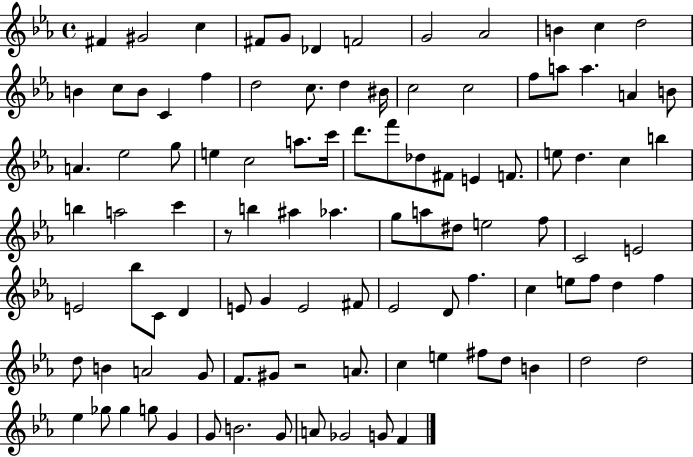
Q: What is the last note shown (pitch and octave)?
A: F4